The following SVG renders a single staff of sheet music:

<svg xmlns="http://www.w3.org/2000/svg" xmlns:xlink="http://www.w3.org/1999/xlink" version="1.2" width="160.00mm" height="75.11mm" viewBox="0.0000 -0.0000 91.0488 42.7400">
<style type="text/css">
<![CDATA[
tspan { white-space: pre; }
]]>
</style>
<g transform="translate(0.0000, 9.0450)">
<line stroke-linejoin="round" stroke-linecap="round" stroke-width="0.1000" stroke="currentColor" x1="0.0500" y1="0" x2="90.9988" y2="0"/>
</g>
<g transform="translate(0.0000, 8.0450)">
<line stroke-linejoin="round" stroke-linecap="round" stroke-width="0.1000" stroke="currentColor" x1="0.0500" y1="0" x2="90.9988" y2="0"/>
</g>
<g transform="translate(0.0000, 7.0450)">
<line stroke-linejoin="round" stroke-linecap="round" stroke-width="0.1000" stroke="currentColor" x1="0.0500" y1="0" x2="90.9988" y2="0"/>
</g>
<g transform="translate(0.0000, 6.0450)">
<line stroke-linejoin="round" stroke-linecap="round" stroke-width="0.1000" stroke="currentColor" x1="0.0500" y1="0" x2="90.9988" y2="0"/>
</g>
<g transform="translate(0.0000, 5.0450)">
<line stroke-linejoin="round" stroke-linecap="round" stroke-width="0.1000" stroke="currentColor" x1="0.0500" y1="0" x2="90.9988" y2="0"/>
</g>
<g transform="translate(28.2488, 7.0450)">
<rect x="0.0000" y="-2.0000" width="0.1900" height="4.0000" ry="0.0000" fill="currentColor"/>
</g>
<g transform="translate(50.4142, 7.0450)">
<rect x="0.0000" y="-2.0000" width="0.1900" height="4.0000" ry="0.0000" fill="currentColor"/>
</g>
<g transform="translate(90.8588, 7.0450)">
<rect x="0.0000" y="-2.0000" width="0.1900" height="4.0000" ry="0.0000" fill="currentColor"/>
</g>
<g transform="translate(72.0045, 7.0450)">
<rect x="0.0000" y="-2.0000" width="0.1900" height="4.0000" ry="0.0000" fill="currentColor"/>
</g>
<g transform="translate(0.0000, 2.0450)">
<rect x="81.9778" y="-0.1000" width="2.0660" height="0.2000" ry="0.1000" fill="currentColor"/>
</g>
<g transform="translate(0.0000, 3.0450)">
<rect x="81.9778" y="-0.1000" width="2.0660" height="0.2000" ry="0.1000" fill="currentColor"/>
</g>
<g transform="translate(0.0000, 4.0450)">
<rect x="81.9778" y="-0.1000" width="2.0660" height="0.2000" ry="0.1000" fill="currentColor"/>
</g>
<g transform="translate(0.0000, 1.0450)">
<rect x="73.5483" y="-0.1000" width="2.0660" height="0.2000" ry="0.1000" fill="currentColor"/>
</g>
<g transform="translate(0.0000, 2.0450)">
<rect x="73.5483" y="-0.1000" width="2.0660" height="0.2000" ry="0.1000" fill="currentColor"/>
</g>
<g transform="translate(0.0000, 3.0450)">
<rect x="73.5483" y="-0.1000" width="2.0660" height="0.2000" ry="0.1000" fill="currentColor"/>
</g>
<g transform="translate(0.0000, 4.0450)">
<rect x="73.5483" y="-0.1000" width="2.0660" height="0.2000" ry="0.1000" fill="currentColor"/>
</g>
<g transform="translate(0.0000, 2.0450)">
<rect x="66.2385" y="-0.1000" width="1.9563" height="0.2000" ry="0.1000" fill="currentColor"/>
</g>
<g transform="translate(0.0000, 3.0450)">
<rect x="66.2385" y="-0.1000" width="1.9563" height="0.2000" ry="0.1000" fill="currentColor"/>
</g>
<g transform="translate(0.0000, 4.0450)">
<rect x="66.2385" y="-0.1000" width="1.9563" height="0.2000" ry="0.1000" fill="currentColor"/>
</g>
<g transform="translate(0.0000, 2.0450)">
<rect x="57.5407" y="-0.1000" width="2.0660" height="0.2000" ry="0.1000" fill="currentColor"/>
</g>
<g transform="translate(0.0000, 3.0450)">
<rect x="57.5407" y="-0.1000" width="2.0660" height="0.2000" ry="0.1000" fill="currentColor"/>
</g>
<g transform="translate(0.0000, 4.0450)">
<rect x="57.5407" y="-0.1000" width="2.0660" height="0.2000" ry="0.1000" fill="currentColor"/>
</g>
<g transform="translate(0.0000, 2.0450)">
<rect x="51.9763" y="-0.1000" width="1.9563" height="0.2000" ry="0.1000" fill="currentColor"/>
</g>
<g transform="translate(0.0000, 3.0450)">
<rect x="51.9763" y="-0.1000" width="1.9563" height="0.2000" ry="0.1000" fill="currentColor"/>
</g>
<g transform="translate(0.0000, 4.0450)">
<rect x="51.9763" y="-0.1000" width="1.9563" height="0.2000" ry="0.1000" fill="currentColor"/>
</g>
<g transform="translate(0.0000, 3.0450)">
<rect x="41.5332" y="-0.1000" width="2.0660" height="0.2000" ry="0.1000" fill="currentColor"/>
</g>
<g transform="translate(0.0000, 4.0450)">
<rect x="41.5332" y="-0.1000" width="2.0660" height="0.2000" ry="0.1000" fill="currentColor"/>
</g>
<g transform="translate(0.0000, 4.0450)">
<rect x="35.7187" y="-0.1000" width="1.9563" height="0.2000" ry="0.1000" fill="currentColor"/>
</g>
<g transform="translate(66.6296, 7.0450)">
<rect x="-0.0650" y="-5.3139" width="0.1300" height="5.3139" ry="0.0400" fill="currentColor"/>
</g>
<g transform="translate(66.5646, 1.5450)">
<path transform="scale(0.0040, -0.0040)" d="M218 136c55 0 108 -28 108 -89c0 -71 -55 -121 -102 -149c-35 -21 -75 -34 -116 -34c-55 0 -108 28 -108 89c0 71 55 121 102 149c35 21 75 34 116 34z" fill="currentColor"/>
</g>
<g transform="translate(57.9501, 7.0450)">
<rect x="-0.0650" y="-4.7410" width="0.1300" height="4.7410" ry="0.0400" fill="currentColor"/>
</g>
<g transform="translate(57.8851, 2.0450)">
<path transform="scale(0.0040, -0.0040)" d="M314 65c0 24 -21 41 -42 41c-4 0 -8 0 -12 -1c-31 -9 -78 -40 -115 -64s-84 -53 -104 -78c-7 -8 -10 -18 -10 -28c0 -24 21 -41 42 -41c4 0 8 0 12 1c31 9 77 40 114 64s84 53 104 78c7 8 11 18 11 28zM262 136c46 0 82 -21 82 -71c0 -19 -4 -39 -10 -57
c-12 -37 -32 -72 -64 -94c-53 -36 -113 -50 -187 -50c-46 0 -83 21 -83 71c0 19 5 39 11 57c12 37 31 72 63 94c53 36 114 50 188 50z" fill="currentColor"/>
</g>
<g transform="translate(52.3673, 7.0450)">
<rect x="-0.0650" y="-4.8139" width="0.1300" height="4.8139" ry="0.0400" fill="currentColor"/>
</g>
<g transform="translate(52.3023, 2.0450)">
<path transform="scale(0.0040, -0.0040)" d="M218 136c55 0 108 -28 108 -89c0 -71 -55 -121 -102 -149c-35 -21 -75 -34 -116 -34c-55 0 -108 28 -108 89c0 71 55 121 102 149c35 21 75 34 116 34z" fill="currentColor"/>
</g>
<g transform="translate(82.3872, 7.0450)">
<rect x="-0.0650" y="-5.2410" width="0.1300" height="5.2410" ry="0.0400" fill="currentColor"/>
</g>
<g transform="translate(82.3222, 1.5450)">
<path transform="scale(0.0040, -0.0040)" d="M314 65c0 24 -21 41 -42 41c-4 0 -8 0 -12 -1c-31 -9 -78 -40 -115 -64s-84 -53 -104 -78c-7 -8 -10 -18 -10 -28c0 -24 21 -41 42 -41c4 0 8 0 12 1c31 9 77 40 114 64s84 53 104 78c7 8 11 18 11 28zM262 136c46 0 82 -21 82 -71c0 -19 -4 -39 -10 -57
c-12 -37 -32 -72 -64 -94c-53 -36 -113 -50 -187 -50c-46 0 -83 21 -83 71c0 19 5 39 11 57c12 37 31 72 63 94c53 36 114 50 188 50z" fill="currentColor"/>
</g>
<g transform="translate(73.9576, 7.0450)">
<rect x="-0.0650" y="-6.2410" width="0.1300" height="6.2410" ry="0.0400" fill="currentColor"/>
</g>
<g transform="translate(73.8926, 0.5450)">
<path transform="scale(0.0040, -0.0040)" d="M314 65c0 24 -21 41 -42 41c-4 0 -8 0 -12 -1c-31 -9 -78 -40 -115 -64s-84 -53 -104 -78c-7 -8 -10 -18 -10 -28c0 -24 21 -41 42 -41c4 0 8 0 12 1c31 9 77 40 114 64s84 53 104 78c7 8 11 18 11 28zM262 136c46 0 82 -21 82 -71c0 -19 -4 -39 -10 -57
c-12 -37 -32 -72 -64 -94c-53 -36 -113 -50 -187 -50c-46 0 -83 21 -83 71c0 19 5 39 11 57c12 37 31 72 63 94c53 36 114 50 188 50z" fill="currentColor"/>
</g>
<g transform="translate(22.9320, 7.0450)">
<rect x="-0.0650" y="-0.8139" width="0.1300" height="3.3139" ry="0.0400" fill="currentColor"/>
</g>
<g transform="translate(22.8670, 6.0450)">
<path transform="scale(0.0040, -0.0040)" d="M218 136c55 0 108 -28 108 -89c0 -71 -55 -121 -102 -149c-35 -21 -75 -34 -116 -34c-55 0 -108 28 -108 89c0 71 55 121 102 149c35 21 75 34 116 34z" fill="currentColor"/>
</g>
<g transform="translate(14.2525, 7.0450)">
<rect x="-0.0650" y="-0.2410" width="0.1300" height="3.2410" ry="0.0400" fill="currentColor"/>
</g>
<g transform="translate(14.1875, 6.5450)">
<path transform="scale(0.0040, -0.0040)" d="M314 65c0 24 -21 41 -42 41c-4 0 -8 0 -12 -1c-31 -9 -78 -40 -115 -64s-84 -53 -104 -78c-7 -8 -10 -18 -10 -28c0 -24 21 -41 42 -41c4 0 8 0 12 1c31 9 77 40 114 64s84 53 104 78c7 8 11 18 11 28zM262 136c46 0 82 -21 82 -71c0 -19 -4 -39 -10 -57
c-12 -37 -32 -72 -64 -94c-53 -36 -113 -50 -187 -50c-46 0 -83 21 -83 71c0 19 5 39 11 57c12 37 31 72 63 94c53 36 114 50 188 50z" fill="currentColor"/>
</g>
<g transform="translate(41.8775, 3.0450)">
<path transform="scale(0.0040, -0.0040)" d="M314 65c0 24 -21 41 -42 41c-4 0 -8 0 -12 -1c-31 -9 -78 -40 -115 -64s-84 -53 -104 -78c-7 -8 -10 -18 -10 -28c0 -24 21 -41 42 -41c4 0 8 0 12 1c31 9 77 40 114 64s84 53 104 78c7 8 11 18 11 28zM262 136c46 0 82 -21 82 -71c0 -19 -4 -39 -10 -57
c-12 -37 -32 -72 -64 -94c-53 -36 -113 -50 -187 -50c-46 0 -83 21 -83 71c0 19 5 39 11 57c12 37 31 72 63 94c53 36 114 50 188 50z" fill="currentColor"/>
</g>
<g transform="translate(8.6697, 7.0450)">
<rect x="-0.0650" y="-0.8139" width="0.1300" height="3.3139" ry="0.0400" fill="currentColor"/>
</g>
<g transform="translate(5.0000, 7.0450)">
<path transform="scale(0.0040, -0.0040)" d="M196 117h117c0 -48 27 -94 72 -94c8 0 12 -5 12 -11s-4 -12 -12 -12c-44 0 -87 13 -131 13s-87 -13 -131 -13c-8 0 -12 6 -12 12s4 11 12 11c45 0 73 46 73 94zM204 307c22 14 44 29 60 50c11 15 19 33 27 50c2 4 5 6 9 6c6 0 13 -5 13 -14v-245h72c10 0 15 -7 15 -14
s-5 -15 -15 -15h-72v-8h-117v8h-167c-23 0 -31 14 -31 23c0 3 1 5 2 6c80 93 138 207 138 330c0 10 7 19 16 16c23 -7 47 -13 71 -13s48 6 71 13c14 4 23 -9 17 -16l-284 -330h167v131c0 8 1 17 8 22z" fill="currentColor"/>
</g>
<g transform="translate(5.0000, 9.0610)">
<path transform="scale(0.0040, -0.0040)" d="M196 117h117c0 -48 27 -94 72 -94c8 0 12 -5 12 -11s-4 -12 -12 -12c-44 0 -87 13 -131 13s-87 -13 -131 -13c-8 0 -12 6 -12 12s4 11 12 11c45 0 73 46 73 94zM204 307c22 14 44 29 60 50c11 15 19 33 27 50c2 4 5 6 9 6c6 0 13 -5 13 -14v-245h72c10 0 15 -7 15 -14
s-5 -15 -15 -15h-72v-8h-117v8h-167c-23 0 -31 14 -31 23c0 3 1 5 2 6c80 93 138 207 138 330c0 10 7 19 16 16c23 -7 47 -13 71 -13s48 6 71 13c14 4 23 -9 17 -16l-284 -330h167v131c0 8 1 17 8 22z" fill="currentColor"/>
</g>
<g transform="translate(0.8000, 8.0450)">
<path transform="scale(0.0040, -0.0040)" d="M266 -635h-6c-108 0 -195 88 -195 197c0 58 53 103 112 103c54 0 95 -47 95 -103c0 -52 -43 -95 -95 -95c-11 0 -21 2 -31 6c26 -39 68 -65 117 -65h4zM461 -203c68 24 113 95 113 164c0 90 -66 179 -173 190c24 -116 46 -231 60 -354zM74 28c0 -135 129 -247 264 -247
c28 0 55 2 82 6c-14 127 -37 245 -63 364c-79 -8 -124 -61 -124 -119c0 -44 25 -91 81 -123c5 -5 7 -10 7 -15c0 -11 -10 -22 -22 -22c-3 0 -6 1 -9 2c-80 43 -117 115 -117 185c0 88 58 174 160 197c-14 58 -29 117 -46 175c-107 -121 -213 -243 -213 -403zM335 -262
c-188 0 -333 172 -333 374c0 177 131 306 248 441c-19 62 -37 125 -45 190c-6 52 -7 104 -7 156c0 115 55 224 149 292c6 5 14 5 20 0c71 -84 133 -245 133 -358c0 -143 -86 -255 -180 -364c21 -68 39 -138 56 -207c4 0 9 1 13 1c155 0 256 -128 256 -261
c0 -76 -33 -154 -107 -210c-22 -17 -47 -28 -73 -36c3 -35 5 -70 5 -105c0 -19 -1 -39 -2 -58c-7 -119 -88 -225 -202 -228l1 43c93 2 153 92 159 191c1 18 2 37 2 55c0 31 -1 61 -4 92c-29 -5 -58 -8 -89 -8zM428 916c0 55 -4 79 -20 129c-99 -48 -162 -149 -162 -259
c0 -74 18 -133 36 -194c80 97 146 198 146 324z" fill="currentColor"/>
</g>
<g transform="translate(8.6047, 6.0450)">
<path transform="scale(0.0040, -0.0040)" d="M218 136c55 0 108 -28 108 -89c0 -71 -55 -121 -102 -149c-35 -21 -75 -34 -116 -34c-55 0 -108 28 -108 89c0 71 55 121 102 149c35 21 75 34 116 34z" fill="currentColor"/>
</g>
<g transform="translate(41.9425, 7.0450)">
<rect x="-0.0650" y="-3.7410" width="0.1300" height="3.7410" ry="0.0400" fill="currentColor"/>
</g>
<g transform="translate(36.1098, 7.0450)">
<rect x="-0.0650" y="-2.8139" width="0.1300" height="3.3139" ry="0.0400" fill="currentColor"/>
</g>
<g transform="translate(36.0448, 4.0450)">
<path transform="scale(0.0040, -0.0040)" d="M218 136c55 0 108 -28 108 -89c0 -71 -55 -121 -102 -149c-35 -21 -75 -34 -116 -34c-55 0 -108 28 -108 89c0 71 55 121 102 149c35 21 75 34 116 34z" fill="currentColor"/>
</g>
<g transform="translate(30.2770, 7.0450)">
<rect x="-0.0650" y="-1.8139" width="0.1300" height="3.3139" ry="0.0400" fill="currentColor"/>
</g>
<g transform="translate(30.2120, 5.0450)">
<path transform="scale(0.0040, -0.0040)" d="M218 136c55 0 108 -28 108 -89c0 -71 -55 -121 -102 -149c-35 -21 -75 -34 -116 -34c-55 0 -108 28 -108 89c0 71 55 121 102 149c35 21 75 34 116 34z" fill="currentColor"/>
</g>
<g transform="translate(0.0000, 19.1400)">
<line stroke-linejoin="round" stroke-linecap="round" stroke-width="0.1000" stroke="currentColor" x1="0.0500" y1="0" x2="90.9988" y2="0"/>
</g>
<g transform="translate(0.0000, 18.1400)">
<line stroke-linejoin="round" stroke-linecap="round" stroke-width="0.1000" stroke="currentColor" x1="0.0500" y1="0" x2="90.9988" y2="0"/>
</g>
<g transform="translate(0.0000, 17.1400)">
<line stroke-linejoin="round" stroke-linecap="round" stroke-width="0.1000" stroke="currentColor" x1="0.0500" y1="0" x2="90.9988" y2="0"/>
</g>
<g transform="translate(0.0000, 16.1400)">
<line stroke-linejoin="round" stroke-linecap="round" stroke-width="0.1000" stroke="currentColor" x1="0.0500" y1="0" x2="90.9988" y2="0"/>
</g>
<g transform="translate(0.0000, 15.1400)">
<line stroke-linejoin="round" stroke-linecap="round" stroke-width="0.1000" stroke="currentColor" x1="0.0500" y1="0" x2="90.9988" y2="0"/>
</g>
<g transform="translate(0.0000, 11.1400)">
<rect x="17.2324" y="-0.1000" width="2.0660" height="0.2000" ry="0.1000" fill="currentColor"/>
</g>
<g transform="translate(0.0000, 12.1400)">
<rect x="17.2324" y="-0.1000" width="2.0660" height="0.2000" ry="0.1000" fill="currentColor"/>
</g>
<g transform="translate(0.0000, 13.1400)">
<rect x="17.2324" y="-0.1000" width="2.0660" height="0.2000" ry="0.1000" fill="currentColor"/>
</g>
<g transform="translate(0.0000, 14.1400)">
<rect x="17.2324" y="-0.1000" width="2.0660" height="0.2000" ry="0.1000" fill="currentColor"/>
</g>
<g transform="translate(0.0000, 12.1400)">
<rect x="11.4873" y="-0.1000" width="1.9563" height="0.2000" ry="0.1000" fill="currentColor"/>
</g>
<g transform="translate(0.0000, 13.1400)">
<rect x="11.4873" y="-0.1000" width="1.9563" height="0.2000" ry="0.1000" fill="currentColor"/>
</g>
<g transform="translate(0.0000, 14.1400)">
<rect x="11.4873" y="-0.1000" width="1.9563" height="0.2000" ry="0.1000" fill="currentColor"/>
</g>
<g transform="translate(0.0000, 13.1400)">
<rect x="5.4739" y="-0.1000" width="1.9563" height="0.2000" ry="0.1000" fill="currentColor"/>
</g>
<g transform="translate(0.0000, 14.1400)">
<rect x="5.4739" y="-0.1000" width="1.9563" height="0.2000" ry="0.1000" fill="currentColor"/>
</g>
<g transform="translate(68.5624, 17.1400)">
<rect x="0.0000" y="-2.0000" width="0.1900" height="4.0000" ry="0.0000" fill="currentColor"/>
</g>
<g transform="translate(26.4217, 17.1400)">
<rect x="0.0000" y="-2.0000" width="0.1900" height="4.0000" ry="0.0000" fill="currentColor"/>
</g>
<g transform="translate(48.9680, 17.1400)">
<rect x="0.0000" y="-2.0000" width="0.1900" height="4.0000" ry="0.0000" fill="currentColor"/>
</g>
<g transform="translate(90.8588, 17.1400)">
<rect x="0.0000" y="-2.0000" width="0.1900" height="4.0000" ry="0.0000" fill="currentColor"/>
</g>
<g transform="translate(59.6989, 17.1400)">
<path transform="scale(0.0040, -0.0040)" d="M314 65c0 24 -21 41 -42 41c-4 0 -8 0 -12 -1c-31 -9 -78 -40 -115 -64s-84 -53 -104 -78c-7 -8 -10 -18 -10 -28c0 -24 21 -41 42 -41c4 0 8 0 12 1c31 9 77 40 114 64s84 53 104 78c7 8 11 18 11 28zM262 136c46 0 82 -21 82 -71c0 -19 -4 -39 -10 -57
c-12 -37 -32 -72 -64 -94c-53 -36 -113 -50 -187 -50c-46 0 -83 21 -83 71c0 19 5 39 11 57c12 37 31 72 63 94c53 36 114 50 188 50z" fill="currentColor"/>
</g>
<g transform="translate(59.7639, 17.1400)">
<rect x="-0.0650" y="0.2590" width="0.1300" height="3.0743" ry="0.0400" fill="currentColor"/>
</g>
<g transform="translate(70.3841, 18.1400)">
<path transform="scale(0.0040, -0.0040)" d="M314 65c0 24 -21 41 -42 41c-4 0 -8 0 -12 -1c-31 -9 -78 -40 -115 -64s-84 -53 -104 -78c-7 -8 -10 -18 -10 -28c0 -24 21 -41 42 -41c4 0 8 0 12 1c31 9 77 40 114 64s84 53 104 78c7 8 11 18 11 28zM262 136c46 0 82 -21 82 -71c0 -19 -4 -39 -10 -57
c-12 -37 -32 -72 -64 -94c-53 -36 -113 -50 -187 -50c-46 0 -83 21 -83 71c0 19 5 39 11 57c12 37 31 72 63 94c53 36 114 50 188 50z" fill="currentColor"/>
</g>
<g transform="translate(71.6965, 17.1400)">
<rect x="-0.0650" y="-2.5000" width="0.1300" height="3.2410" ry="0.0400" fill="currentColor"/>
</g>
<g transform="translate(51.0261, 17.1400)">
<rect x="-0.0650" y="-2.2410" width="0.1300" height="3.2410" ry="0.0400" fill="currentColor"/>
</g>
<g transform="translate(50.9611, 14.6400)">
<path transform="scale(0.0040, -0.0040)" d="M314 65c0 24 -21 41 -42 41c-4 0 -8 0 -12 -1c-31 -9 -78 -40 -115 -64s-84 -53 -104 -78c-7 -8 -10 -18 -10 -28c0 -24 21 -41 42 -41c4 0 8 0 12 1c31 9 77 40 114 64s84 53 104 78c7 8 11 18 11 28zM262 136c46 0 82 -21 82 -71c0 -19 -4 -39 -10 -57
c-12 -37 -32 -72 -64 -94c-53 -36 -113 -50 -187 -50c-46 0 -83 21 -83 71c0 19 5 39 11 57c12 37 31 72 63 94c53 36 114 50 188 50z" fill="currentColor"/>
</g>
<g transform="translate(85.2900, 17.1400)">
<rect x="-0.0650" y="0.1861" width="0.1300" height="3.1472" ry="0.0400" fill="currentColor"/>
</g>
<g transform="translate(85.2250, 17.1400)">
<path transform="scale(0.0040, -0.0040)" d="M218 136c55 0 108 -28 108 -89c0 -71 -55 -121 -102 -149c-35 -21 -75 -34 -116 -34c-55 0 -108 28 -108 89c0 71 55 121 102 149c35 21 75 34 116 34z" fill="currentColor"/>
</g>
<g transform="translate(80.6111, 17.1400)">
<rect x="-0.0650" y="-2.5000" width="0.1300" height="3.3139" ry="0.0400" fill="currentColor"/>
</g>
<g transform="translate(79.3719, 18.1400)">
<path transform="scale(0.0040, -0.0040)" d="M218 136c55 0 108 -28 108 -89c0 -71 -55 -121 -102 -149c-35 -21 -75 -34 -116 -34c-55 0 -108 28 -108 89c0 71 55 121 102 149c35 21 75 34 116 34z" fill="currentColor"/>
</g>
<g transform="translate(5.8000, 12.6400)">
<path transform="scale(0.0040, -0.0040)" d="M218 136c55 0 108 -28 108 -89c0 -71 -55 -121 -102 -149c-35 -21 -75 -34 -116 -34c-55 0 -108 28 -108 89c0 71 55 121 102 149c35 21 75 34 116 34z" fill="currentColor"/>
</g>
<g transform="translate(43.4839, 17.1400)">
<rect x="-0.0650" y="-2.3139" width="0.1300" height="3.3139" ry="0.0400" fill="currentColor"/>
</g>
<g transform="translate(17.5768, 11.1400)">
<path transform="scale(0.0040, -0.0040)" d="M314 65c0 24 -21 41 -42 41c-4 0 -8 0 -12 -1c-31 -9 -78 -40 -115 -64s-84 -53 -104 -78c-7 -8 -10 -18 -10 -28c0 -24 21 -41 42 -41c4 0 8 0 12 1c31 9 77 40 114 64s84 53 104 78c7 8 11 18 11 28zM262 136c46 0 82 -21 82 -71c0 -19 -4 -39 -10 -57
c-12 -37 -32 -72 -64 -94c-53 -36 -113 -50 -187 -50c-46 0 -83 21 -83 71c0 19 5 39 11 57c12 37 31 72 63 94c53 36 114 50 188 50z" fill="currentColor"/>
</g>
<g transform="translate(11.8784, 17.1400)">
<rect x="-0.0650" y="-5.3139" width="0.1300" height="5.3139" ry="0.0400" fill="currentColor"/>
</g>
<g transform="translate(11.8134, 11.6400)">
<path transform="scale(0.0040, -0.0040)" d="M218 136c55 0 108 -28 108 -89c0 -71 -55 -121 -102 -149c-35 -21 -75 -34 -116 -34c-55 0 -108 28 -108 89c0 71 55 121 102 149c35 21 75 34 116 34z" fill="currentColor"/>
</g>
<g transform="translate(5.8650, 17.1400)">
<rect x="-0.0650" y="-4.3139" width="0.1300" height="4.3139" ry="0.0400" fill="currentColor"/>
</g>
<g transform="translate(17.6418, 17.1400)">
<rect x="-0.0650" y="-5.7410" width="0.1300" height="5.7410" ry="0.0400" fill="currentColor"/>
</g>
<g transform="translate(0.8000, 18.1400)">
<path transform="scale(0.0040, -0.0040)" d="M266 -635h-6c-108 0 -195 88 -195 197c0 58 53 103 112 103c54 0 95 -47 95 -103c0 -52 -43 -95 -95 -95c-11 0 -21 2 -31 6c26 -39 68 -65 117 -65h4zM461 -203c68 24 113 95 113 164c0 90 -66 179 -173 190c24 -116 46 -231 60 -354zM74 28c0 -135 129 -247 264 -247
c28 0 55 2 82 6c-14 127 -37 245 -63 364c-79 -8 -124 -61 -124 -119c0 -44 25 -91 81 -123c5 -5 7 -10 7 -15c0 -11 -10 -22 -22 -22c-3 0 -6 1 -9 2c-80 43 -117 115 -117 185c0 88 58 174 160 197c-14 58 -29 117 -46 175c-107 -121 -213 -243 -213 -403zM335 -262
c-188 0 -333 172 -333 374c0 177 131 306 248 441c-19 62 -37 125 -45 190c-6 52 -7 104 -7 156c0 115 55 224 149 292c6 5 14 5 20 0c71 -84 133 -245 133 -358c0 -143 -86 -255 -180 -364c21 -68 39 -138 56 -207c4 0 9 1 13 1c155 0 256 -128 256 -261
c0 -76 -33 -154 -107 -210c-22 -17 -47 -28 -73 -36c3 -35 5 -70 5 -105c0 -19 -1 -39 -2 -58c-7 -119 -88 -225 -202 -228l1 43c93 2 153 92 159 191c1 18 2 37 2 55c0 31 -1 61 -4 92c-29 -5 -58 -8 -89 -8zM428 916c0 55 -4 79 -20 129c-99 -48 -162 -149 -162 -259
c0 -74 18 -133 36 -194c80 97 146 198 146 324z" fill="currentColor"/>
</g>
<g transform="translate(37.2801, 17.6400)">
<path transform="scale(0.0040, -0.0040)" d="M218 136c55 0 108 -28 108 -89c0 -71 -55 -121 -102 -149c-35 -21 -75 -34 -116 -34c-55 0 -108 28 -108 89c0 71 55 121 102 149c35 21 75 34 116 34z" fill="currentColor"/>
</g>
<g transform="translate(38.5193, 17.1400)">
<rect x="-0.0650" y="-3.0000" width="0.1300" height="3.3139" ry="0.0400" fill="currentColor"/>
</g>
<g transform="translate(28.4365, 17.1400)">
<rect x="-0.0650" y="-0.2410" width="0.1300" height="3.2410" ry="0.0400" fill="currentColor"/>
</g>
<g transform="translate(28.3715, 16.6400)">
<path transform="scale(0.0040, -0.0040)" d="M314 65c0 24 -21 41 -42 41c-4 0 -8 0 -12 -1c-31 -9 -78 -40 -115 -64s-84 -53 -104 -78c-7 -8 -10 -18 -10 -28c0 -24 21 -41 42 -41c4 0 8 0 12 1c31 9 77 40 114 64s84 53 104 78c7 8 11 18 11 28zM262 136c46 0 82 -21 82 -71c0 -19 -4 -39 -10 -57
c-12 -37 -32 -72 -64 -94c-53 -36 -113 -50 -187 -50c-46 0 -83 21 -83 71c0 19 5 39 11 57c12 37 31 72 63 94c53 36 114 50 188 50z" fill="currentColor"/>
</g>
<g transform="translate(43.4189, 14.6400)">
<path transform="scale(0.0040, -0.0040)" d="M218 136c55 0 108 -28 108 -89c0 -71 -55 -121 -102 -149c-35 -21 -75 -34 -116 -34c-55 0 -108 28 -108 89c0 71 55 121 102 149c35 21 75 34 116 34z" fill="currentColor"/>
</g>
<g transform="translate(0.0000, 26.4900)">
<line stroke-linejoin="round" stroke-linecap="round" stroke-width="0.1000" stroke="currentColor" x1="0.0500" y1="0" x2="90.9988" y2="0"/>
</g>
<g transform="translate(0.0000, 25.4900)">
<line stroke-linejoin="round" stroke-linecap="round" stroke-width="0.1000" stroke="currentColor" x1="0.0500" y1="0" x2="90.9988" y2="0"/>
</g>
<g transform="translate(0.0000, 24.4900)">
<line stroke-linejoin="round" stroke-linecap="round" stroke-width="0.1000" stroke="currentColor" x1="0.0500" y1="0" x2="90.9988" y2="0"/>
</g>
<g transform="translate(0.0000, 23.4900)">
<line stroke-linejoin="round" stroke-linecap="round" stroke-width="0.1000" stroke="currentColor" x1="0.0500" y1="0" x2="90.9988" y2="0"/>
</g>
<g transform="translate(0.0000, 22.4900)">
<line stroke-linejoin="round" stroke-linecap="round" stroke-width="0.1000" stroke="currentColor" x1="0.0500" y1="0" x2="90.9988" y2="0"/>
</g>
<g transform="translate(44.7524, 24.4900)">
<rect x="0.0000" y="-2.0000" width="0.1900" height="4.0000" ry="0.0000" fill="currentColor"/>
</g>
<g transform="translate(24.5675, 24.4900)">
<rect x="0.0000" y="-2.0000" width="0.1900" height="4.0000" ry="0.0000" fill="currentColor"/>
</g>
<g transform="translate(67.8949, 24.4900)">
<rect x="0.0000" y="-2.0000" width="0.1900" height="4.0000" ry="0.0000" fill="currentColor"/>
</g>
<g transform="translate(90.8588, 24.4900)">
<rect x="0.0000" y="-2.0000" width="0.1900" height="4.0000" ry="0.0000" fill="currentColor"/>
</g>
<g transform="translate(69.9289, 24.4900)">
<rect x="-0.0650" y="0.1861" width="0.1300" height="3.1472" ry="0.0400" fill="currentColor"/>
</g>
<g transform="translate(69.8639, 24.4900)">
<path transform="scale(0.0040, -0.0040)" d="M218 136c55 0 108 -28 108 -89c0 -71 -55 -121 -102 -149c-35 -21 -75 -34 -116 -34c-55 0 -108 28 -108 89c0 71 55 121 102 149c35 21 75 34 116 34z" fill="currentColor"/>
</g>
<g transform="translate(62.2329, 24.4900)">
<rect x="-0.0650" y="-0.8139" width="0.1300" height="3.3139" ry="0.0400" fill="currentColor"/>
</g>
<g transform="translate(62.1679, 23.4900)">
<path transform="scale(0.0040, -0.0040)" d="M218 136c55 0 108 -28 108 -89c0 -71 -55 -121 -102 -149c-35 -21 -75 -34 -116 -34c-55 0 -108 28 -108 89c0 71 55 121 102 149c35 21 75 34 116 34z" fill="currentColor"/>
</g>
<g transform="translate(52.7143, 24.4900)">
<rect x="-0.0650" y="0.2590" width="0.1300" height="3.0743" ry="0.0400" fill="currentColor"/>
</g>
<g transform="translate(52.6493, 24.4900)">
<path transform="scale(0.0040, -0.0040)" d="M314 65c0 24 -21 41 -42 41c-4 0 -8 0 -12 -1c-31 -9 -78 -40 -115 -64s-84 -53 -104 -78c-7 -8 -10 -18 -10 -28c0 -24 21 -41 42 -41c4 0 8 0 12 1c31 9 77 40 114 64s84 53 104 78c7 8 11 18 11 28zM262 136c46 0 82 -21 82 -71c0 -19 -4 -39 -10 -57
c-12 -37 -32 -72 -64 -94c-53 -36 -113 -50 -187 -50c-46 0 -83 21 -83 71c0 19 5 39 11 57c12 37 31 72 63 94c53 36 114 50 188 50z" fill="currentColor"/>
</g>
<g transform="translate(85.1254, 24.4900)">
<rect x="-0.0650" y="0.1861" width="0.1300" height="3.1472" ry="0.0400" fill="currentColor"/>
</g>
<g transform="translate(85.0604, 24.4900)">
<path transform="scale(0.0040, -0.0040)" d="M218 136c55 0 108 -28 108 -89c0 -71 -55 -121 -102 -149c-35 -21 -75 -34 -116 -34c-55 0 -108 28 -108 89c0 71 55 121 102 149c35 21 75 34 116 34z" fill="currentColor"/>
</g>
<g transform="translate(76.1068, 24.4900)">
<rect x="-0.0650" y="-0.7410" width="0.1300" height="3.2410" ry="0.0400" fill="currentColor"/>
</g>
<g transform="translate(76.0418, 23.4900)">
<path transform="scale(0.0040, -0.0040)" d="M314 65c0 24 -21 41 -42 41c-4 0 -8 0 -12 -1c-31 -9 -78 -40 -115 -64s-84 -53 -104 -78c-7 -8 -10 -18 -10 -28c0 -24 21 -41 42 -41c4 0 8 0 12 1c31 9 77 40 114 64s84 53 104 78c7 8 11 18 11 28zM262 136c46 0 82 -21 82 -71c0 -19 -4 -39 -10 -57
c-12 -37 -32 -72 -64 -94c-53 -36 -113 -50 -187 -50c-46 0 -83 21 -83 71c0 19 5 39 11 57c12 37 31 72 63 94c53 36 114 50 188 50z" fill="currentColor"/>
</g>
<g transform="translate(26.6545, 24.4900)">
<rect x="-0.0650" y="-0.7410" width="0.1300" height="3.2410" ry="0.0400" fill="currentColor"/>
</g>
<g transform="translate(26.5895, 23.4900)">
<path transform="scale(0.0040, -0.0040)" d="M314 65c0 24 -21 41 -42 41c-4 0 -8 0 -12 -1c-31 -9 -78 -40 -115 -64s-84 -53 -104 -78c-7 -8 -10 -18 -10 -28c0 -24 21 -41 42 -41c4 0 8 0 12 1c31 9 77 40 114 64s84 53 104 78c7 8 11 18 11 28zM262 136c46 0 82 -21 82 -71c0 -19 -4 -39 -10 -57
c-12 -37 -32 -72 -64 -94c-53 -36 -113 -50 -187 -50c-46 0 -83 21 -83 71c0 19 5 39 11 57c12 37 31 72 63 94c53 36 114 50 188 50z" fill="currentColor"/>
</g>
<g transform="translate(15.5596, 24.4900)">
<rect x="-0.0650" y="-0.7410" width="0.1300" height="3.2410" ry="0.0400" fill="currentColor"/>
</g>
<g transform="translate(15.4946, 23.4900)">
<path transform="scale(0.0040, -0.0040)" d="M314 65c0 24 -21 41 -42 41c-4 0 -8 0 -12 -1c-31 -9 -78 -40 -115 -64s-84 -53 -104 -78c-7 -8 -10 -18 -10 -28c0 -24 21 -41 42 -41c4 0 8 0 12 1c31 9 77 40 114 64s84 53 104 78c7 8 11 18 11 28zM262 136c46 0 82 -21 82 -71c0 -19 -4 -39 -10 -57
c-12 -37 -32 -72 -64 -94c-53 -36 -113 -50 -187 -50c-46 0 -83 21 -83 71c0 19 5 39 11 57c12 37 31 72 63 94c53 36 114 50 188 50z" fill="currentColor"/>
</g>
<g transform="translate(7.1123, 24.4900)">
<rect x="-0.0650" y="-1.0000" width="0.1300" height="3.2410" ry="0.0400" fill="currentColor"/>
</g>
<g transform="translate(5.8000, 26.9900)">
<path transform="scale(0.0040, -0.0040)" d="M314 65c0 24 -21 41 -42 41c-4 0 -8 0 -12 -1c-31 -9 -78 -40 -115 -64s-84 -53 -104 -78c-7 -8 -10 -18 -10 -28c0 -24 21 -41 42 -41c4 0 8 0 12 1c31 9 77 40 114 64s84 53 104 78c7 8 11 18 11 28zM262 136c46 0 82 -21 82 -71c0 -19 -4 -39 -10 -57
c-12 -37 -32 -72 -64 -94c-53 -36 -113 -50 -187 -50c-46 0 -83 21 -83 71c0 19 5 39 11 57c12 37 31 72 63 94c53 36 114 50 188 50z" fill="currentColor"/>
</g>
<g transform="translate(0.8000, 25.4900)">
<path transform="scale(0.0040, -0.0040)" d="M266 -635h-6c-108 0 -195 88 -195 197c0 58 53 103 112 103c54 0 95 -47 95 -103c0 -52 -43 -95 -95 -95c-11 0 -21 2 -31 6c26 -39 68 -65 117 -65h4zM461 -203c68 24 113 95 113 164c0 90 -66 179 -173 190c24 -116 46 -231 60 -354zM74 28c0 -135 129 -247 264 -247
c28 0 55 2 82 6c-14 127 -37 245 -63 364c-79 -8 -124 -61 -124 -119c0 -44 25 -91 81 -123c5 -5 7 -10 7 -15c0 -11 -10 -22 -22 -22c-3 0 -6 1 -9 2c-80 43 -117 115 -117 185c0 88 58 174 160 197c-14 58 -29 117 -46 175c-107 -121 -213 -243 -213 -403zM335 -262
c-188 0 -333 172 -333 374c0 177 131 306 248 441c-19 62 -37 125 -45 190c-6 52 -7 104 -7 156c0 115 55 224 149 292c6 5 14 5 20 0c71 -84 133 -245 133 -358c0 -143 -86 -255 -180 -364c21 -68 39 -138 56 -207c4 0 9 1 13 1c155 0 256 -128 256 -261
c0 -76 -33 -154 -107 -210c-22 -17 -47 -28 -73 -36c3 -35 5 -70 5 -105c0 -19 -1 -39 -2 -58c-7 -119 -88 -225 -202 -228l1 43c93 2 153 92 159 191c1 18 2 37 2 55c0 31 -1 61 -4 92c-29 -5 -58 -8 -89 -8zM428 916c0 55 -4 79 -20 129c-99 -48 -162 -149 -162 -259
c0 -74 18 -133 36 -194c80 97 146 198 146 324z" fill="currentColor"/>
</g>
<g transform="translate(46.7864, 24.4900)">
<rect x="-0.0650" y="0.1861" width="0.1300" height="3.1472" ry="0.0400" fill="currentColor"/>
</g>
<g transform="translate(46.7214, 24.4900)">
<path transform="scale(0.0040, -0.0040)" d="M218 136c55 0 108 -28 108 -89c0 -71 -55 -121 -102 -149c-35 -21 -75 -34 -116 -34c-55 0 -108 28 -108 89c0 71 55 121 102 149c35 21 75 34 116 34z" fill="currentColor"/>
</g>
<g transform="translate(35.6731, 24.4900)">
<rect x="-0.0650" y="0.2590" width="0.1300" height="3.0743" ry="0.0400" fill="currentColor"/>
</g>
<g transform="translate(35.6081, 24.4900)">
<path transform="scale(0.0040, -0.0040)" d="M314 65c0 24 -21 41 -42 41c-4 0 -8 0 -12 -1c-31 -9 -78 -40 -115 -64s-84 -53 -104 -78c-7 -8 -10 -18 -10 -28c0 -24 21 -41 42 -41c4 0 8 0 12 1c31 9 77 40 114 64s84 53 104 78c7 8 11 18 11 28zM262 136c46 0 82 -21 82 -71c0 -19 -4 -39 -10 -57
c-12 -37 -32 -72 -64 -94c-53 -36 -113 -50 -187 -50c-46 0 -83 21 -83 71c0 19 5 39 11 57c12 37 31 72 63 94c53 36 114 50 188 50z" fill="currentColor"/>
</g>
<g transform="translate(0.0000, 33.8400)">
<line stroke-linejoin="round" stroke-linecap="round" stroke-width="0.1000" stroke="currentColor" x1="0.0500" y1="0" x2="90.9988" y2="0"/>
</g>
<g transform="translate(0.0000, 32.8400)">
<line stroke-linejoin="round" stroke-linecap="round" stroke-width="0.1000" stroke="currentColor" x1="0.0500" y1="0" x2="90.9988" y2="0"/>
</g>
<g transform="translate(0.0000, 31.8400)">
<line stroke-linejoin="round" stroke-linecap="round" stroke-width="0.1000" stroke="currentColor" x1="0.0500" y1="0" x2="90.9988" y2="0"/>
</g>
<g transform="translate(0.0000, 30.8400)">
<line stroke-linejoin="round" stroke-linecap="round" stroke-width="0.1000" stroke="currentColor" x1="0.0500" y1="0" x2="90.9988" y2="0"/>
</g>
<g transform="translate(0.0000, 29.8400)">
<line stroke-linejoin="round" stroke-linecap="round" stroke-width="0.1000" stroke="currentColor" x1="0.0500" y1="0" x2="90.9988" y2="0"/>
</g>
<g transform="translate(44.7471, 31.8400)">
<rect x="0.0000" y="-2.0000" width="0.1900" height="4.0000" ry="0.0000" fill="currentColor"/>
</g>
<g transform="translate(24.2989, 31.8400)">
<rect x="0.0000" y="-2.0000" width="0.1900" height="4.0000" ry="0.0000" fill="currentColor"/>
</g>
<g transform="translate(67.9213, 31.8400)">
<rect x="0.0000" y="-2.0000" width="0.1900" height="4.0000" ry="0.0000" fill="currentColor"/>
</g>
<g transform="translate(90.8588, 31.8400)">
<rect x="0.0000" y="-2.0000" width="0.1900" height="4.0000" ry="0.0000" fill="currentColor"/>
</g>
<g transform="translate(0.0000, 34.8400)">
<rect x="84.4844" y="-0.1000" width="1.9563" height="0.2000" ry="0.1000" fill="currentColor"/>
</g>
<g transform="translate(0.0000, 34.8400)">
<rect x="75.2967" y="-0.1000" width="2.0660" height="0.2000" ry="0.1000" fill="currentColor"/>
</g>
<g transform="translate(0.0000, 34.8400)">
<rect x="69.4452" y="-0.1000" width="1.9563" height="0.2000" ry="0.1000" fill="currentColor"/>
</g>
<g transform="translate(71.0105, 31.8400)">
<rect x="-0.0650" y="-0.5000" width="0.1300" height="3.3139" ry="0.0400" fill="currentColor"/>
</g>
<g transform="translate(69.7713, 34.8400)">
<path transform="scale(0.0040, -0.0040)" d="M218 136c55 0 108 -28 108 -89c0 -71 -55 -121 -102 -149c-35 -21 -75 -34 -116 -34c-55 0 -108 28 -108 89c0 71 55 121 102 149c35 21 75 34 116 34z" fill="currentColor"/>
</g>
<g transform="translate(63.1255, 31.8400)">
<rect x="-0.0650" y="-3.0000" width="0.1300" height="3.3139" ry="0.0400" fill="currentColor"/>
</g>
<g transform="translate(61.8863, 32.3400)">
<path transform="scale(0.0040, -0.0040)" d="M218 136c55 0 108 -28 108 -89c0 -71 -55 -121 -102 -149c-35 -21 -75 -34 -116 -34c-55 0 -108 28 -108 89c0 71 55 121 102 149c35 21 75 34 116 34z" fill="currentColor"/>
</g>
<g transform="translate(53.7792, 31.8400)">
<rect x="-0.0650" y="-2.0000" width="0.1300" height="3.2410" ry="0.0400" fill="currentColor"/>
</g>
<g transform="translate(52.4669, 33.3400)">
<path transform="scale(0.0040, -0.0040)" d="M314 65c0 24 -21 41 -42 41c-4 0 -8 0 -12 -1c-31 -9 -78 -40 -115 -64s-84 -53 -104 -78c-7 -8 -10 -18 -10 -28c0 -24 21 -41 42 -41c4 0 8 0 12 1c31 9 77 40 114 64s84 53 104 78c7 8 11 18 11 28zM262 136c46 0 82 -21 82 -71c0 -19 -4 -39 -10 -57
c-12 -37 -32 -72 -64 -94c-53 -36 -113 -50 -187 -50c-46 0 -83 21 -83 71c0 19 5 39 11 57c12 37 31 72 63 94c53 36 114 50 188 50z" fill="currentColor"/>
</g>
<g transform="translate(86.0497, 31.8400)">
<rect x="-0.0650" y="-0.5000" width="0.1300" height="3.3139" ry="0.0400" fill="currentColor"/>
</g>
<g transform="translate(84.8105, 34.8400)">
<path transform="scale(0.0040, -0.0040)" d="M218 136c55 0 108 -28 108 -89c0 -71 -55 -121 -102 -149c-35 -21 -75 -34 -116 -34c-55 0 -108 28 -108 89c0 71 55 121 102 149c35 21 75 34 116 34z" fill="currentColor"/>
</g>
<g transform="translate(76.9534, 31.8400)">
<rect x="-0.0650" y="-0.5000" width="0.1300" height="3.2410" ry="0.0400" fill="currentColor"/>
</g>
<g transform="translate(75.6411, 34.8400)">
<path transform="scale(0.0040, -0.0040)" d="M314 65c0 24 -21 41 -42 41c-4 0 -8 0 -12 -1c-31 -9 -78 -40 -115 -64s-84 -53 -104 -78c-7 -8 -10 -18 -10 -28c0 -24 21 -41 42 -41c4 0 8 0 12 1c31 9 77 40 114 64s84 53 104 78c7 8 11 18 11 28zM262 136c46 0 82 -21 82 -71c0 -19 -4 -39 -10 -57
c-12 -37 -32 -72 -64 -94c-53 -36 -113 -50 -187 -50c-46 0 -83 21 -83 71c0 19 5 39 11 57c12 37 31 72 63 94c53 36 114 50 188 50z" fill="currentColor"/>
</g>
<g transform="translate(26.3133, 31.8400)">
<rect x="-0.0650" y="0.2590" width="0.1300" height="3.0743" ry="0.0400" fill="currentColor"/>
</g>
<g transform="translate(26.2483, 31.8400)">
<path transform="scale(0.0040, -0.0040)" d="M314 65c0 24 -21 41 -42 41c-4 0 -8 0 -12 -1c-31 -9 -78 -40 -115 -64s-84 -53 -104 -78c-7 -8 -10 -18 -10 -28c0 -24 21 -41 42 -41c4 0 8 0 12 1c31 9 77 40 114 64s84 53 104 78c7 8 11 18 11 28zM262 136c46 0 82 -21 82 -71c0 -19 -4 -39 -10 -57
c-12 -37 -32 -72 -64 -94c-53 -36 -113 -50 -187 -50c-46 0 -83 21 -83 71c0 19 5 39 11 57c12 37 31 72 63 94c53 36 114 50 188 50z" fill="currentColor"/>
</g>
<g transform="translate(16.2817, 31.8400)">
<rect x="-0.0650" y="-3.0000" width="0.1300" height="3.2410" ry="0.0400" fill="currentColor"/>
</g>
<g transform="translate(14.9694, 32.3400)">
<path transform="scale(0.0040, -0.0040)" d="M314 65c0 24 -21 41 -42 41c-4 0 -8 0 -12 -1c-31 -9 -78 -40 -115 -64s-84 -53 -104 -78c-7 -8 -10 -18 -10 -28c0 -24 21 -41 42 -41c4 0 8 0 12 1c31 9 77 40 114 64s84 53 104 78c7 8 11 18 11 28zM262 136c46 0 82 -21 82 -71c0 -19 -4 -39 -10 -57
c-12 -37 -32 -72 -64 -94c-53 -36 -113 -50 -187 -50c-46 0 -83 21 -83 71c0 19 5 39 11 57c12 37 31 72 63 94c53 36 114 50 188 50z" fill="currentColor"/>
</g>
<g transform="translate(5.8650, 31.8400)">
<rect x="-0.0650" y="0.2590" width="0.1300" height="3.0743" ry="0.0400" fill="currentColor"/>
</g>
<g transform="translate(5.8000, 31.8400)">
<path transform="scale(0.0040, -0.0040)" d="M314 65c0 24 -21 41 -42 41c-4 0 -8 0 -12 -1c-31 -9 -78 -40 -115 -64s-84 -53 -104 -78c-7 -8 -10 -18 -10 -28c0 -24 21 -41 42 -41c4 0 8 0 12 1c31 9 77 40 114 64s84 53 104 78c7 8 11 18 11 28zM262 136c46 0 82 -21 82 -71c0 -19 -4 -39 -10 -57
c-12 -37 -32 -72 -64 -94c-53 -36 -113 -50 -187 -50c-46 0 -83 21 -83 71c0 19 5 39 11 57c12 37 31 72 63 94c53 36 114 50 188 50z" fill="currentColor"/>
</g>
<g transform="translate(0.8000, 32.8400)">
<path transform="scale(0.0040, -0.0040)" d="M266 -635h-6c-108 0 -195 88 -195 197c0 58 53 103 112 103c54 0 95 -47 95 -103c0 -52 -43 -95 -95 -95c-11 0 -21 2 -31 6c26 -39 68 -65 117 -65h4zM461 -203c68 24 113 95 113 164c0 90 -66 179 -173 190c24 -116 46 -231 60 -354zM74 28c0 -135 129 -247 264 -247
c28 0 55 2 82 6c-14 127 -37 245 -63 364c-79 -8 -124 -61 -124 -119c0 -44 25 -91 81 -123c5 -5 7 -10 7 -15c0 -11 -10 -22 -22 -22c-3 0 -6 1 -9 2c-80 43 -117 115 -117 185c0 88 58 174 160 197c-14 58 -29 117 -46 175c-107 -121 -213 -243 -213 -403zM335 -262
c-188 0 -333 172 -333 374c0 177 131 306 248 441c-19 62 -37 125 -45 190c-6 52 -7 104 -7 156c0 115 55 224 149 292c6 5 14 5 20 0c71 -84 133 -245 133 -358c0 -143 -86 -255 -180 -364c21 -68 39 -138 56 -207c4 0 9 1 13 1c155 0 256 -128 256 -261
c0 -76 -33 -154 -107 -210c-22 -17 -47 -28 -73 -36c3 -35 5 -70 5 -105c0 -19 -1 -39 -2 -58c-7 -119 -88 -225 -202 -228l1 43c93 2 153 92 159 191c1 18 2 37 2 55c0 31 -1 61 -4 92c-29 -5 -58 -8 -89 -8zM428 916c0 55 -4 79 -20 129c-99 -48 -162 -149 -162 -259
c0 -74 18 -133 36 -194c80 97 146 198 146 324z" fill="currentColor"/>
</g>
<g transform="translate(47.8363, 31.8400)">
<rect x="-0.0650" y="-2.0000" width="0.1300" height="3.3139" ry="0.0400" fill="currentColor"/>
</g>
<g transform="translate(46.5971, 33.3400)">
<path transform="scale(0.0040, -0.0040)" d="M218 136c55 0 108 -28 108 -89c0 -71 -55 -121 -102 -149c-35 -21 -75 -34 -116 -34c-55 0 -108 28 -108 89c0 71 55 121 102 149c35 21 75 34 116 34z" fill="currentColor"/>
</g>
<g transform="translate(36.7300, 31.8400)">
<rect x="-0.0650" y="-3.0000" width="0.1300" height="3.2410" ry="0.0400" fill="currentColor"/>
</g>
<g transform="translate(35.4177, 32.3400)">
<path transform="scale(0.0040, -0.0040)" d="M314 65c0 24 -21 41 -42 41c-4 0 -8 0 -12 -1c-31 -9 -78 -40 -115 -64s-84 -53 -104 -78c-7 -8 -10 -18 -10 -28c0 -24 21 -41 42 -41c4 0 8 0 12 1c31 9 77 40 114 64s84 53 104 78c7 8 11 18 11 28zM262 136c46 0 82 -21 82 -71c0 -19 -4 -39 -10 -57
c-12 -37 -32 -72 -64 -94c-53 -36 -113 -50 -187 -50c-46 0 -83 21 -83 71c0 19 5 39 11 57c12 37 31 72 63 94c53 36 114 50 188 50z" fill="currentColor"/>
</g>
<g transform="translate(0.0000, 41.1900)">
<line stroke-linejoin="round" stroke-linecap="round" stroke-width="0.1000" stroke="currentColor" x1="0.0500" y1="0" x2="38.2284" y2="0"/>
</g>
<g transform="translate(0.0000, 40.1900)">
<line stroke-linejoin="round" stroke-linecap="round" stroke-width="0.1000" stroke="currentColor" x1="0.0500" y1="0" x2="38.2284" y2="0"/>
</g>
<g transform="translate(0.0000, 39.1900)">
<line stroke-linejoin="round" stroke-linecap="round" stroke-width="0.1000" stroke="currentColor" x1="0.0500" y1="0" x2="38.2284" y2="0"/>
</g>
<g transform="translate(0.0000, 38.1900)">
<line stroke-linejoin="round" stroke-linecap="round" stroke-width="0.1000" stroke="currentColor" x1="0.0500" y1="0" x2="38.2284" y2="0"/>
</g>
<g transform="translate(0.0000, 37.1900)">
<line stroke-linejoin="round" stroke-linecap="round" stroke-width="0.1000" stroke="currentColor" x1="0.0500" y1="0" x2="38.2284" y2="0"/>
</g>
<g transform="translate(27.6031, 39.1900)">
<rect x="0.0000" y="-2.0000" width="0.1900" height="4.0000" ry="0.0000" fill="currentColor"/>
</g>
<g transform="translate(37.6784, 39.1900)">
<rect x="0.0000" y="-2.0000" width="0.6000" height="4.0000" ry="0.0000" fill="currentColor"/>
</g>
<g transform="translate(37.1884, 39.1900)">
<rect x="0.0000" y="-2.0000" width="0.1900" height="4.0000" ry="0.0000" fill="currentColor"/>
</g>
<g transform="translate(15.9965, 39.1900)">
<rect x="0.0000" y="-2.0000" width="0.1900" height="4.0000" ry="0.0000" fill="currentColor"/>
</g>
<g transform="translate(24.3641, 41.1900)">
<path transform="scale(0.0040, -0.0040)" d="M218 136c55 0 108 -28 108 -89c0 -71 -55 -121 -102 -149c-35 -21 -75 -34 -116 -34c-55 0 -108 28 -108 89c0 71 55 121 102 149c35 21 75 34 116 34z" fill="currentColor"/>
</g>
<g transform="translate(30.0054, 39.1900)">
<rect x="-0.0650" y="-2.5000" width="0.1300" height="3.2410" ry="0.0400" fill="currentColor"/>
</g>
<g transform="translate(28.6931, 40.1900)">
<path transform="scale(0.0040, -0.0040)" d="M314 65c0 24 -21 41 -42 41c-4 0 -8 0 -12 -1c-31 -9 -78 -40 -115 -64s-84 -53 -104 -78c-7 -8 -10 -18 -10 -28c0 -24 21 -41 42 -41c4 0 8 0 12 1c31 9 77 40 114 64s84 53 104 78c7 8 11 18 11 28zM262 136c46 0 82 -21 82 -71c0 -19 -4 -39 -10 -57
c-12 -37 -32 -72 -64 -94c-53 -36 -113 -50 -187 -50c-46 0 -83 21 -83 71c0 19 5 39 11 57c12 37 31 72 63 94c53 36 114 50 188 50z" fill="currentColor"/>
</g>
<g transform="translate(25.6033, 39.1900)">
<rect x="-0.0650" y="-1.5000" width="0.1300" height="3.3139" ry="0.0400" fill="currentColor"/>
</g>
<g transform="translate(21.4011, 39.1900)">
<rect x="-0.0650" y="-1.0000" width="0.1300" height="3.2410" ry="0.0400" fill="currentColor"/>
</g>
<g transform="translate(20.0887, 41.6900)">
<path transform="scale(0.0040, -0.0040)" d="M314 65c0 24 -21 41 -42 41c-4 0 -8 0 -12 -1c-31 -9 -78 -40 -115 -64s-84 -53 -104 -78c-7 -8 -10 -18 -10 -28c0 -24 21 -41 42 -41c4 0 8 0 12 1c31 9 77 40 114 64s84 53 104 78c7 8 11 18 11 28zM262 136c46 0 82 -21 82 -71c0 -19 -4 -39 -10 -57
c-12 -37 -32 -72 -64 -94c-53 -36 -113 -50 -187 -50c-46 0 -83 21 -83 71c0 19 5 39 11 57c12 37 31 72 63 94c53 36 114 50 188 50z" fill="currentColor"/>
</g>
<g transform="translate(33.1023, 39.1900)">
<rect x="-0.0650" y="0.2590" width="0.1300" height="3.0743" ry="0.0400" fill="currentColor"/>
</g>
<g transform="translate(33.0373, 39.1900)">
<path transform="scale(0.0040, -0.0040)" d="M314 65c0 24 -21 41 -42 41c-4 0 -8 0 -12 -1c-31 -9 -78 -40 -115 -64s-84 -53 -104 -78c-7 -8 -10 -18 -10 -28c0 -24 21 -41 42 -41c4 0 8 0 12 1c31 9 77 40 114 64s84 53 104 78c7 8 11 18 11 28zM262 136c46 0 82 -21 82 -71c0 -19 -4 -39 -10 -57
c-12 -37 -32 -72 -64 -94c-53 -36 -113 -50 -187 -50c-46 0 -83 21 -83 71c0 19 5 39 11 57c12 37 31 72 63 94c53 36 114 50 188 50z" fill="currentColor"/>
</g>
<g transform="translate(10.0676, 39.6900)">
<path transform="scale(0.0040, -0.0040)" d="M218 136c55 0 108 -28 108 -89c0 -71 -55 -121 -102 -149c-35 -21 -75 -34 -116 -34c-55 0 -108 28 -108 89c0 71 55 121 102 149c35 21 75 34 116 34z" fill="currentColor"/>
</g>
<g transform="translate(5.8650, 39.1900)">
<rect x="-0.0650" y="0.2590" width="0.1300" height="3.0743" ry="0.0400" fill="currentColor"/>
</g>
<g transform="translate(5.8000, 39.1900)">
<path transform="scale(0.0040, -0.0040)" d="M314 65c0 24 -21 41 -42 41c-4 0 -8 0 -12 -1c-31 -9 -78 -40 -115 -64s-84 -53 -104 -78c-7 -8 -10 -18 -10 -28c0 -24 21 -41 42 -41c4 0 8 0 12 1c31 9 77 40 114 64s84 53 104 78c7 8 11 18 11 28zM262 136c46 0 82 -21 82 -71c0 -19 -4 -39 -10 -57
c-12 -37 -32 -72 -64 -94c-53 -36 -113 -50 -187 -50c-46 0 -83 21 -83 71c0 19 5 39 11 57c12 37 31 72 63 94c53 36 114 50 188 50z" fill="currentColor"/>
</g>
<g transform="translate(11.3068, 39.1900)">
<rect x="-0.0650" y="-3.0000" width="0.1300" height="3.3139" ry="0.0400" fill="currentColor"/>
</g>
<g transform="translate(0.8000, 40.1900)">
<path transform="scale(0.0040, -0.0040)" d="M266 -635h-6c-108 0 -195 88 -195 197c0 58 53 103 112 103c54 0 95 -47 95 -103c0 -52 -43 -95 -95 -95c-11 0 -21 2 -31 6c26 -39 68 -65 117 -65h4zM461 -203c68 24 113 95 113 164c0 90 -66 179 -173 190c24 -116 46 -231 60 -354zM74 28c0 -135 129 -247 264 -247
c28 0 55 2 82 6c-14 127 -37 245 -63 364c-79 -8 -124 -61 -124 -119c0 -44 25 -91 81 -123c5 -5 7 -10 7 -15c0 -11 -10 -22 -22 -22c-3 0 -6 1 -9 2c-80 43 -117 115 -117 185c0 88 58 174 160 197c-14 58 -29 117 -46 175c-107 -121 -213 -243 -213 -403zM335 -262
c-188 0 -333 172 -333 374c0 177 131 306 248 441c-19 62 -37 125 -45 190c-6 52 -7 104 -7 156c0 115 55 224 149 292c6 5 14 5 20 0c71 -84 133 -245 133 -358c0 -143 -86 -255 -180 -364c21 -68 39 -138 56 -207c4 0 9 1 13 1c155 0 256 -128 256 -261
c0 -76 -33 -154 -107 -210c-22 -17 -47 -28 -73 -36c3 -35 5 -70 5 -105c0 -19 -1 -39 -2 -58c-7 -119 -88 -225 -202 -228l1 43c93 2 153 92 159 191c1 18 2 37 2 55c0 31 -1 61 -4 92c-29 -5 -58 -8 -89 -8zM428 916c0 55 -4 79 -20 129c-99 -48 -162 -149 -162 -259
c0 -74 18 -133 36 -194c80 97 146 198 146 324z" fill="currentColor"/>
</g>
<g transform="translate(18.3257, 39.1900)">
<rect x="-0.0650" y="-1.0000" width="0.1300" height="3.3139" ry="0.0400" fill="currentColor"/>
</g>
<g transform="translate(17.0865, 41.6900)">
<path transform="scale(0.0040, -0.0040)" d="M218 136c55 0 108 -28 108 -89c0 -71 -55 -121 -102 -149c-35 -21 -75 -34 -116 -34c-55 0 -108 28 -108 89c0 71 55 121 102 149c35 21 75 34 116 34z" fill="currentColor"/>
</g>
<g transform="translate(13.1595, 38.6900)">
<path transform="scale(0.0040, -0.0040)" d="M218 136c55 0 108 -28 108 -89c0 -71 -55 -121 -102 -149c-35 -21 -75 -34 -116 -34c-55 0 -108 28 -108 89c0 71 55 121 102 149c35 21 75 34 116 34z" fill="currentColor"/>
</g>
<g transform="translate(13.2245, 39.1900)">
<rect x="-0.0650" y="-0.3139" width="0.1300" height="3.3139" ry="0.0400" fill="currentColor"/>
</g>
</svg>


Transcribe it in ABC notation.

X:1
T:
M:4/4
L:1/8
K:C
d2 c4 d2 | f2 a2 c'4 | e'2 e'4 f'2 | a'4 f'4 |
d'2 f'2 g'4 | c4 A2 g2 | g4 B4 | G4 G2 B2 |
D4 d4 | d4 B4 | B2 B4 d2 | B2 d4 B2 |
B4 A4 | B4 A4 | F2 F4 A2 | C2 C4 C2 |
B4 A2 c2 | D2 D4 E2 | G4 B4 |]